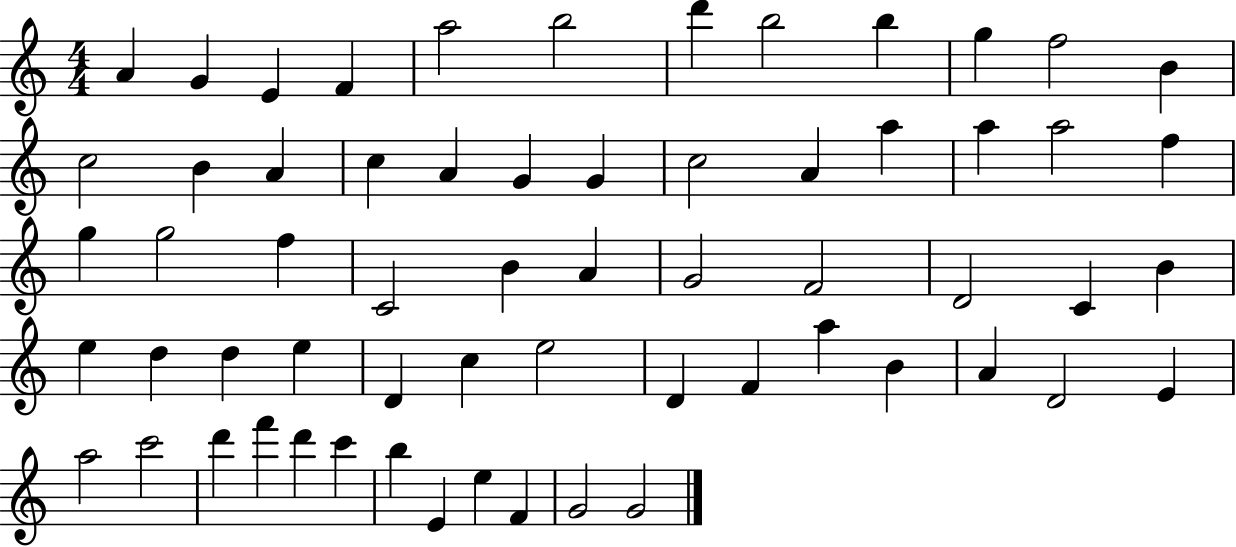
A4/q G4/q E4/q F4/q A5/h B5/h D6/q B5/h B5/q G5/q F5/h B4/q C5/h B4/q A4/q C5/q A4/q G4/q G4/q C5/h A4/q A5/q A5/q A5/h F5/q G5/q G5/h F5/q C4/h B4/q A4/q G4/h F4/h D4/h C4/q B4/q E5/q D5/q D5/q E5/q D4/q C5/q E5/h D4/q F4/q A5/q B4/q A4/q D4/h E4/q A5/h C6/h D6/q F6/q D6/q C6/q B5/q E4/q E5/q F4/q G4/h G4/h